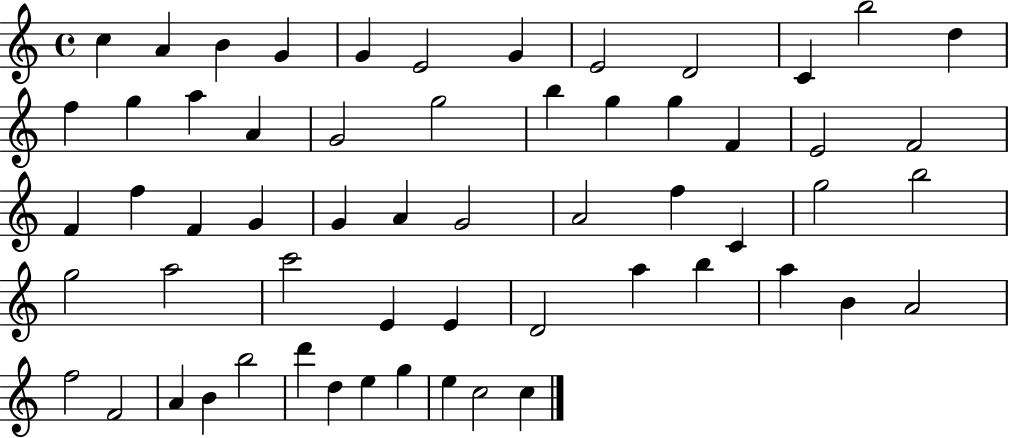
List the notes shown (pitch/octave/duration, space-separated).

C5/q A4/q B4/q G4/q G4/q E4/h G4/q E4/h D4/h C4/q B5/h D5/q F5/q G5/q A5/q A4/q G4/h G5/h B5/q G5/q G5/q F4/q E4/h F4/h F4/q F5/q F4/q G4/q G4/q A4/q G4/h A4/h F5/q C4/q G5/h B5/h G5/h A5/h C6/h E4/q E4/q D4/h A5/q B5/q A5/q B4/q A4/h F5/h F4/h A4/q B4/q B5/h D6/q D5/q E5/q G5/q E5/q C5/h C5/q